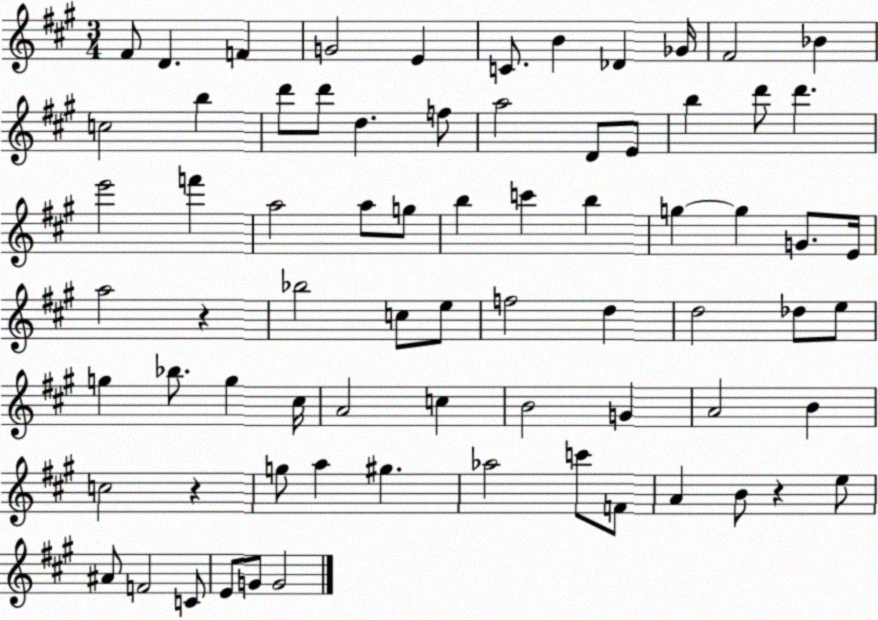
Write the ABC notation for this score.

X:1
T:
M:3/4
L:1/8
K:A
F D3 =F2 | =G4 E2 | =C3/2 B2 _D2 _G/2 | F4 _B2 |
=c4 b2 | d' d' d3 =f | a4 D E | b2 d' d'3 |
e'4 =f'2 | a4 a =g | b2 =c'2 b2 | =g2- =g2 =G3/2 E/2 |
a4 z2 | _b4 =c e | =f4 d2 | d4 _d e |
=g2 _b3/2 =g2 c/2 | A4 =c2 | B4 =G2 | A4 B2 |
=c4 z2 | =g a2 ^g3 | _a4 =c' =F | A2 B z2 e |
^A =F4 =C | E =G =G4 |]